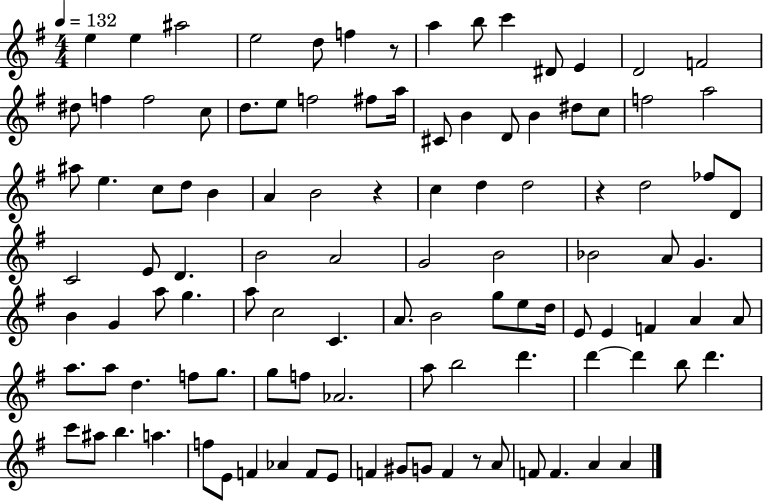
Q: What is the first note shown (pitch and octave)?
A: E5